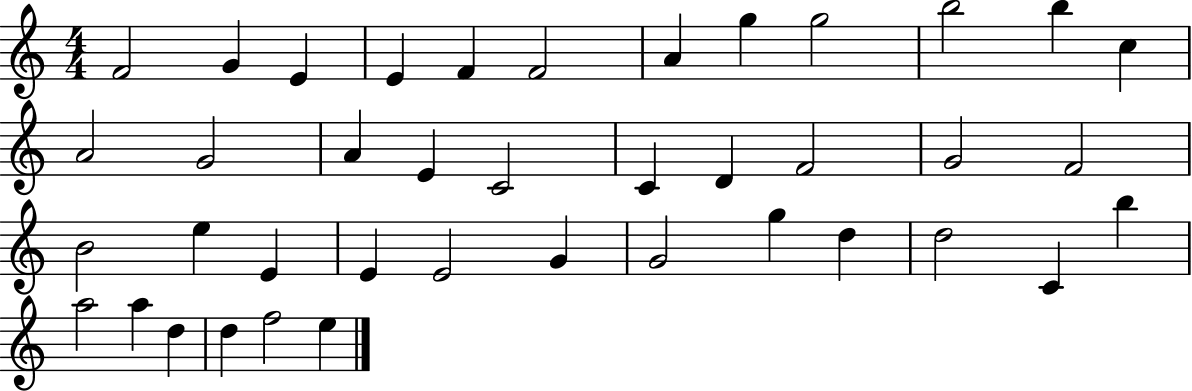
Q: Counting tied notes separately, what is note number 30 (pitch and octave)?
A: G5